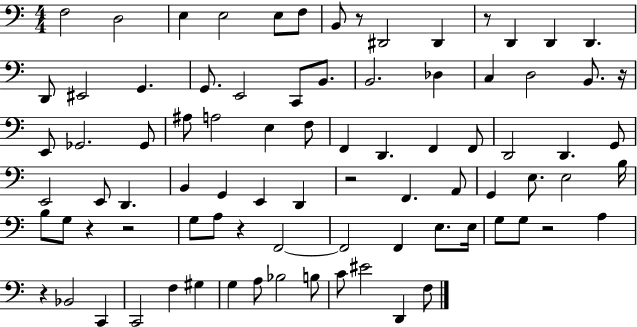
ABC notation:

X:1
T:
M:4/4
L:1/8
K:C clef=bass
F,4 D,4 | E,2 E,4 E, F, | B,, z ^D,,4 ^D,,2 | z D,,2 D,,2 D,,3 |
D,, ^E,,4 G,,3 | G,,3/2 E,,4 C,, B,,3/2 | B,,6 _D,2 | C,2 D,4 B,,3/2 z/2 |
E,, _G,,6 _G,, | ^A, =A,4 E,2 F, | F,,2 D,,3 F,,2 F,, | D,,4 D,,3 G,, |
E,,4 E,, D,,3 | B,,2 G,,2 E,,2 D,,2 | z4 F,,3 A,, | G,,2 E,3/2 E,4 B,/2 |
B, G, z2 z4 | G, A, z2 F,,4- | F,,4 F,,2 E,3/2 E,/2 | G, G, z4 A,2 |
z2 _B,,4 C,,2 | C,,4 F,2 ^G,2 | G,2 A, _B,4 =B, | C ^E4 D,,2 F, |]